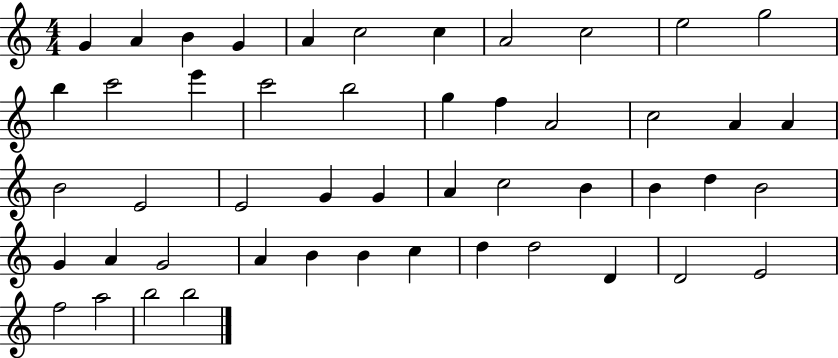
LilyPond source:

{
  \clef treble
  \numericTimeSignature
  \time 4/4
  \key c \major
  g'4 a'4 b'4 g'4 | a'4 c''2 c''4 | a'2 c''2 | e''2 g''2 | \break b''4 c'''2 e'''4 | c'''2 b''2 | g''4 f''4 a'2 | c''2 a'4 a'4 | \break b'2 e'2 | e'2 g'4 g'4 | a'4 c''2 b'4 | b'4 d''4 b'2 | \break g'4 a'4 g'2 | a'4 b'4 b'4 c''4 | d''4 d''2 d'4 | d'2 e'2 | \break f''2 a''2 | b''2 b''2 | \bar "|."
}